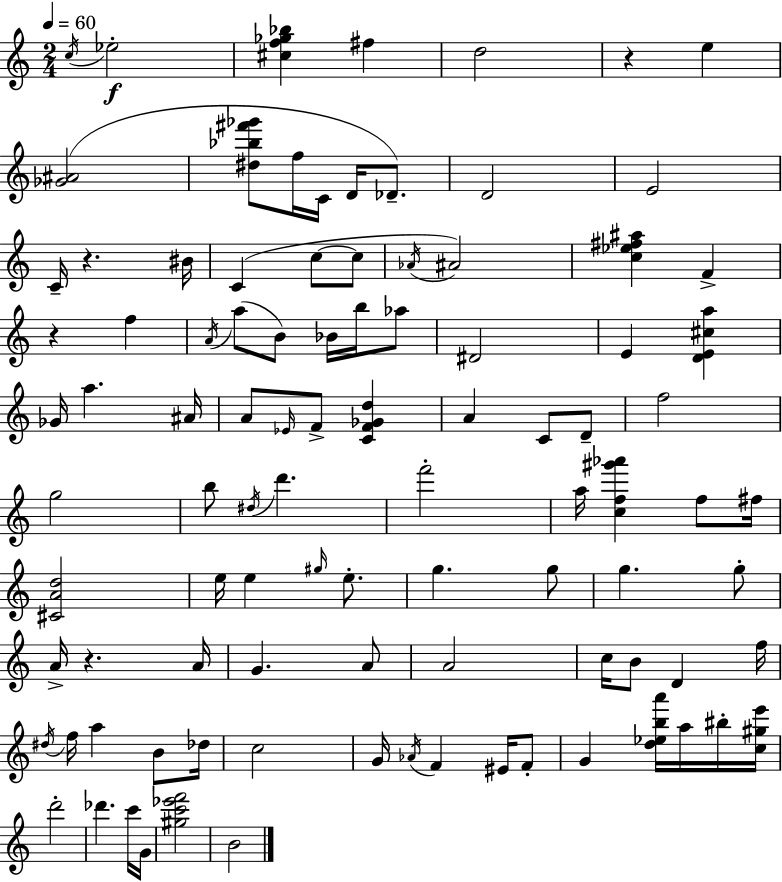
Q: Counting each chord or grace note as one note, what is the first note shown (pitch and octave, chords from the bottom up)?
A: C5